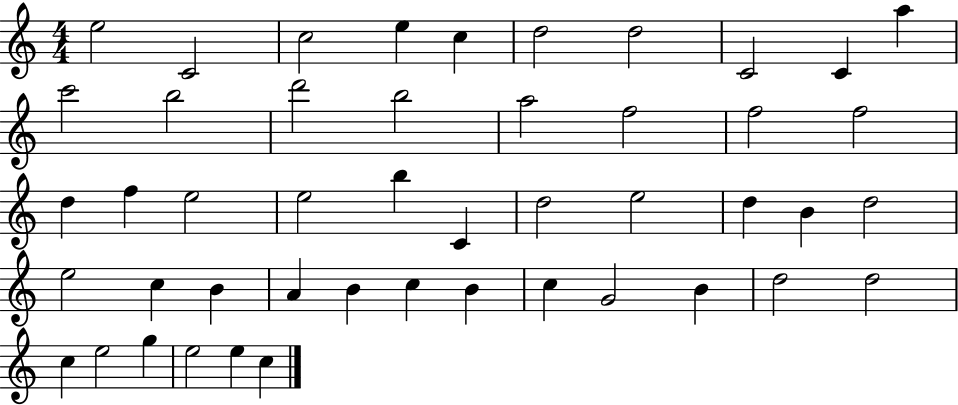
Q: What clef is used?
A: treble